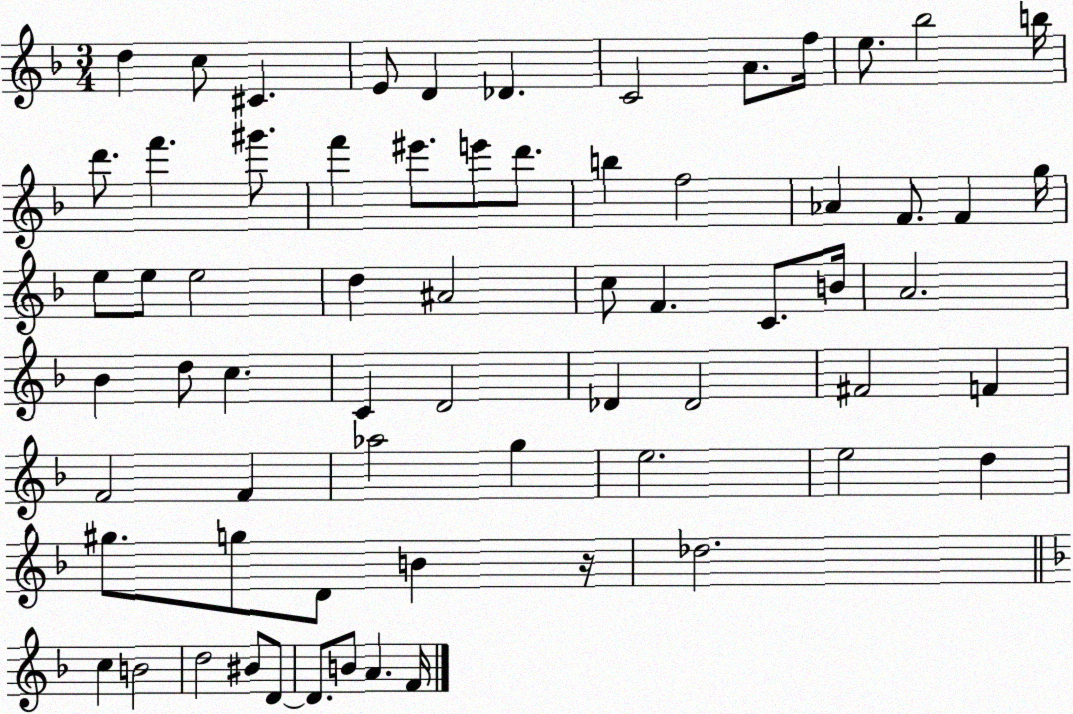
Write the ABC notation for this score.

X:1
T:
M:3/4
L:1/8
K:F
d2 c ^C3 | E D2 _D3 | C4 A3/2 f/2 | e3/2 b4 =b/2 |
d'3/2 f'3 ^g'3/2 | f'2 ^e'3/2 =e' d'3/2 | =b2 f4 | _A2 F3/2 F2 g/2 |
e e e4 | d2 ^A4 | c F3 C3/2 =B/2 | A6 |
B2 d c3 | C2 D4 | _D2 _D4 | ^F4 =F2 |
F4 F2 | _a4 g2 | e6 | e4 d2 |
^g3/2 =g D =B2 z/2 | _d6 ||
K:F
c2 =B4 | d4 ^B D- | D3/2 =B A3 F/2 |]